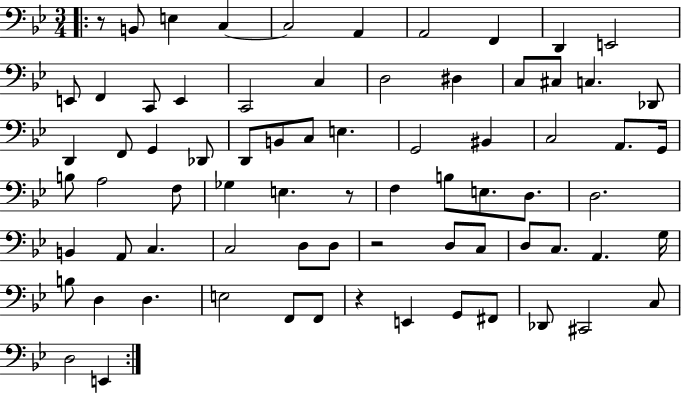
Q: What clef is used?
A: bass